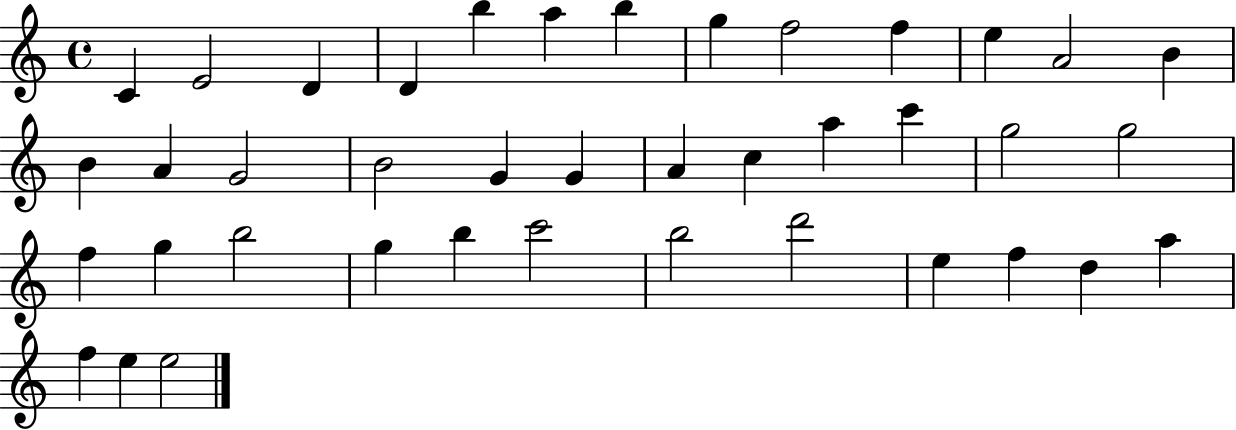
C4/q E4/h D4/q D4/q B5/q A5/q B5/q G5/q F5/h F5/q E5/q A4/h B4/q B4/q A4/q G4/h B4/h G4/q G4/q A4/q C5/q A5/q C6/q G5/h G5/h F5/q G5/q B5/h G5/q B5/q C6/h B5/h D6/h E5/q F5/q D5/q A5/q F5/q E5/q E5/h